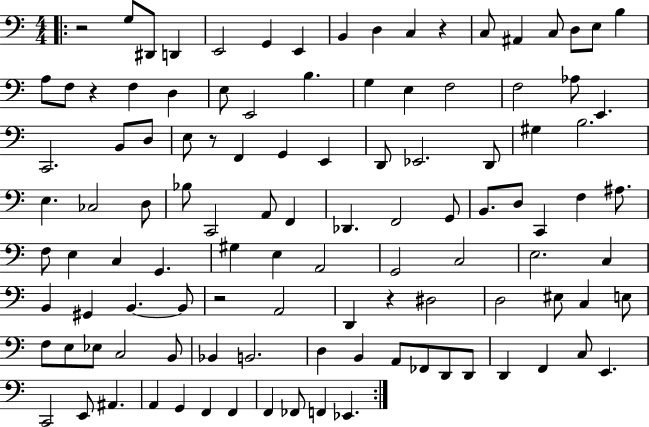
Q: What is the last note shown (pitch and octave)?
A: Eb2